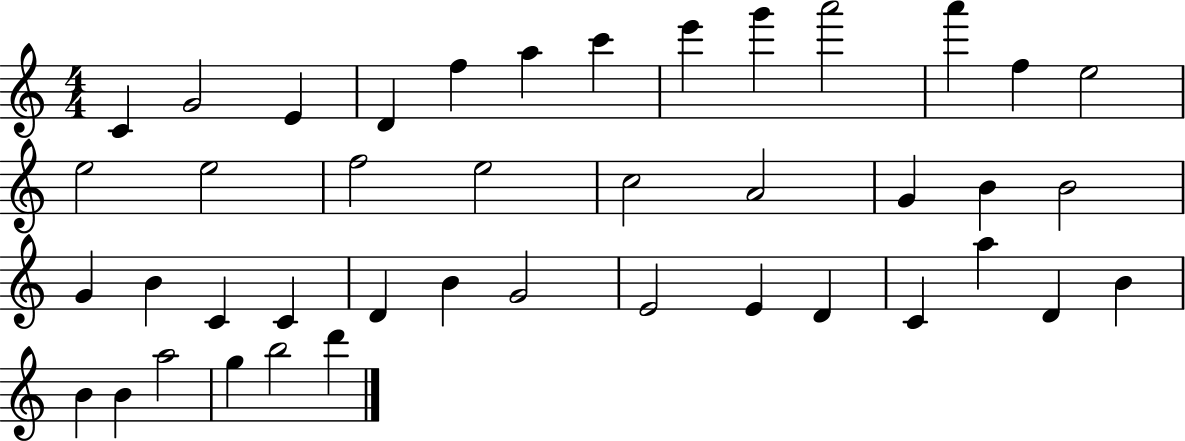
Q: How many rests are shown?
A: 0